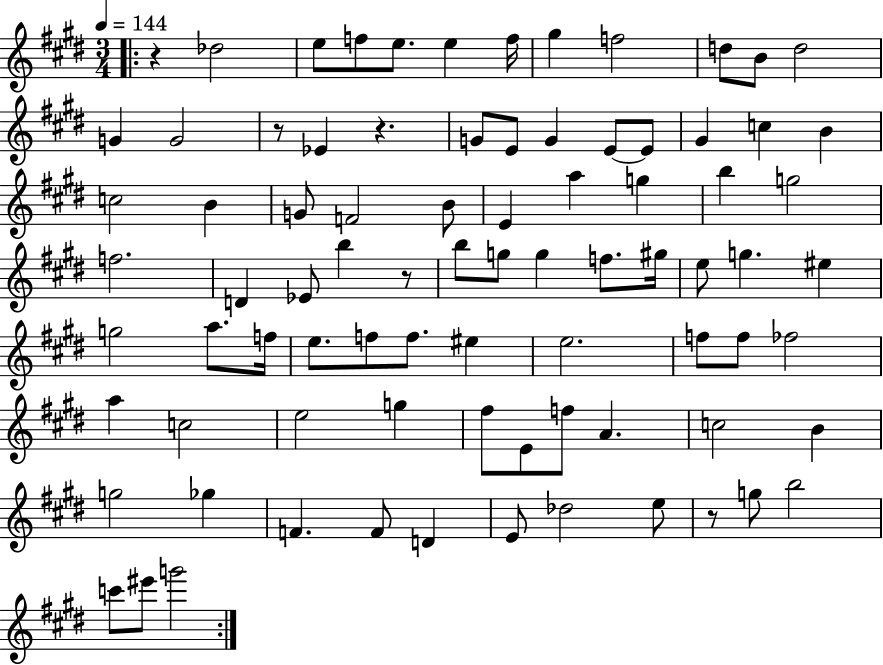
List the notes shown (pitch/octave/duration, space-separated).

R/q Db5/h E5/e F5/e E5/e. E5/q F5/s G#5/q F5/h D5/e B4/e D5/h G4/q G4/h R/e Eb4/q R/q. G4/e E4/e G4/q E4/e E4/e G#4/q C5/q B4/q C5/h B4/q G4/e F4/h B4/e E4/q A5/q G5/q B5/q G5/h F5/h. D4/q Eb4/e B5/q R/e B5/e G5/e G5/q F5/e. G#5/s E5/e G5/q. E#5/q G5/h A5/e. F5/s E5/e. F5/e F5/e. E#5/q E5/h. F5/e F5/e Fb5/h A5/q C5/h E5/h G5/q F#5/e E4/e F5/e A4/q. C5/h B4/q G5/h Gb5/q F4/q. F4/e D4/q E4/e Db5/h E5/e R/e G5/e B5/h C6/e E#6/e G6/h